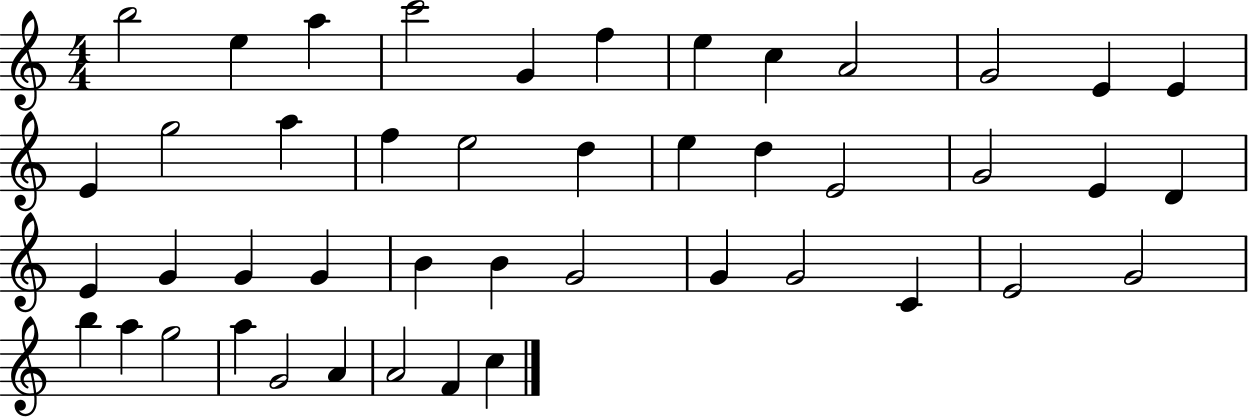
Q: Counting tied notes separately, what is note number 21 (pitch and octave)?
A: E4